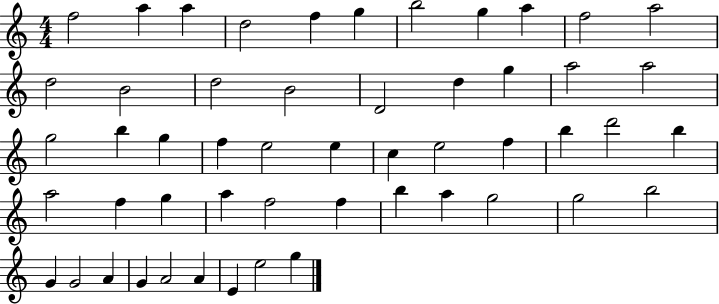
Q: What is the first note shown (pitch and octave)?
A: F5